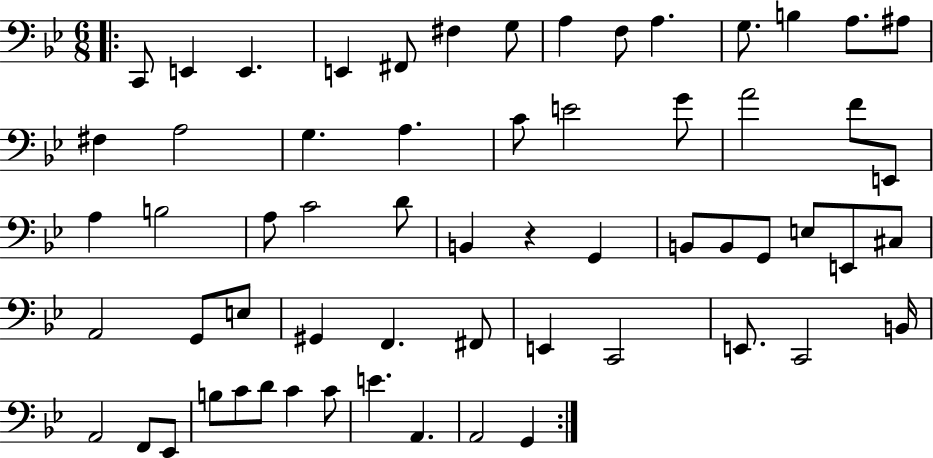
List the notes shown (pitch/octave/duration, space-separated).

C2/e E2/q E2/q. E2/q F#2/e F#3/q G3/e A3/q F3/e A3/q. G3/e. B3/q A3/e. A#3/e F#3/q A3/h G3/q. A3/q. C4/e E4/h G4/e A4/h F4/e E2/e A3/q B3/h A3/e C4/h D4/e B2/q R/q G2/q B2/e B2/e G2/e E3/e E2/e C#3/e A2/h G2/e E3/e G#2/q F2/q. F#2/e E2/q C2/h E2/e. C2/h B2/s A2/h F2/e Eb2/e B3/e C4/e D4/e C4/q C4/e E4/q. A2/q. A2/h G2/q